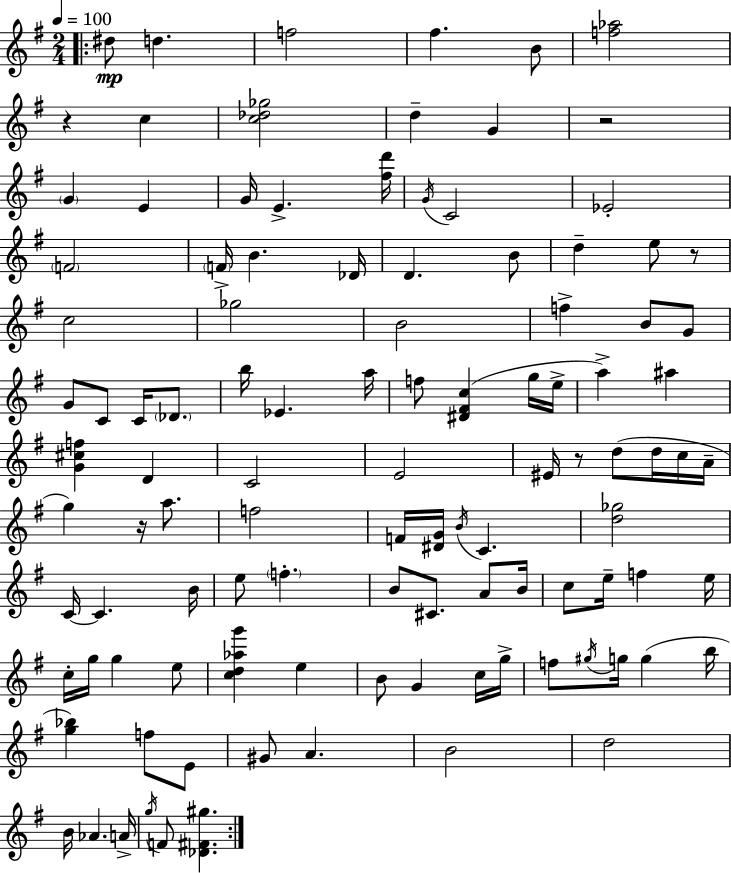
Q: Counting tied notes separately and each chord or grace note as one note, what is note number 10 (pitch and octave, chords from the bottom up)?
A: G4